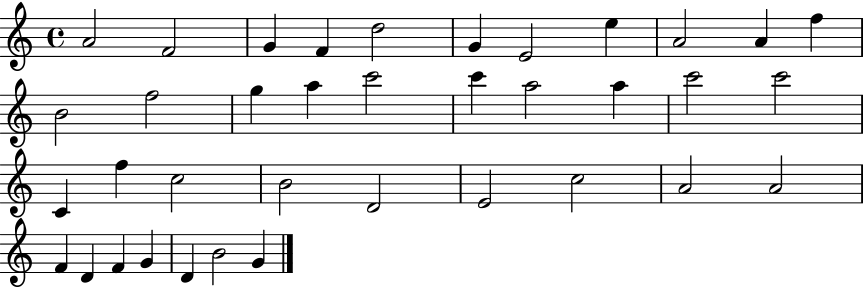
A4/h F4/h G4/q F4/q D5/h G4/q E4/h E5/q A4/h A4/q F5/q B4/h F5/h G5/q A5/q C6/h C6/q A5/h A5/q C6/h C6/h C4/q F5/q C5/h B4/h D4/h E4/h C5/h A4/h A4/h F4/q D4/q F4/q G4/q D4/q B4/h G4/q